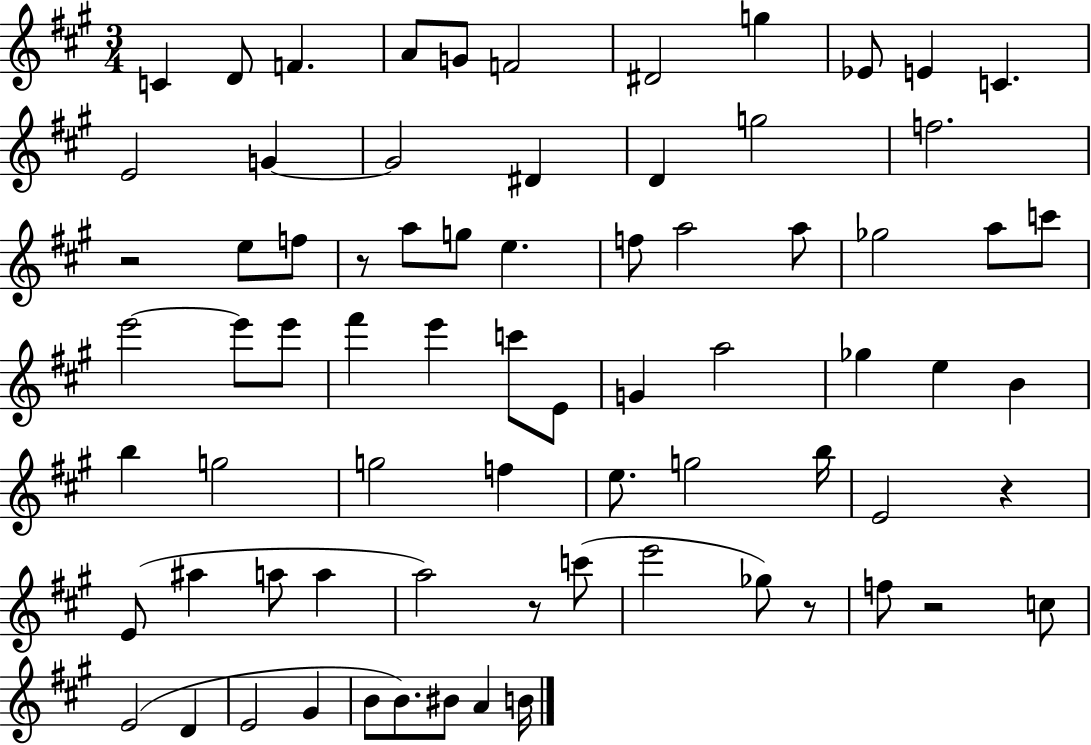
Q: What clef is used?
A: treble